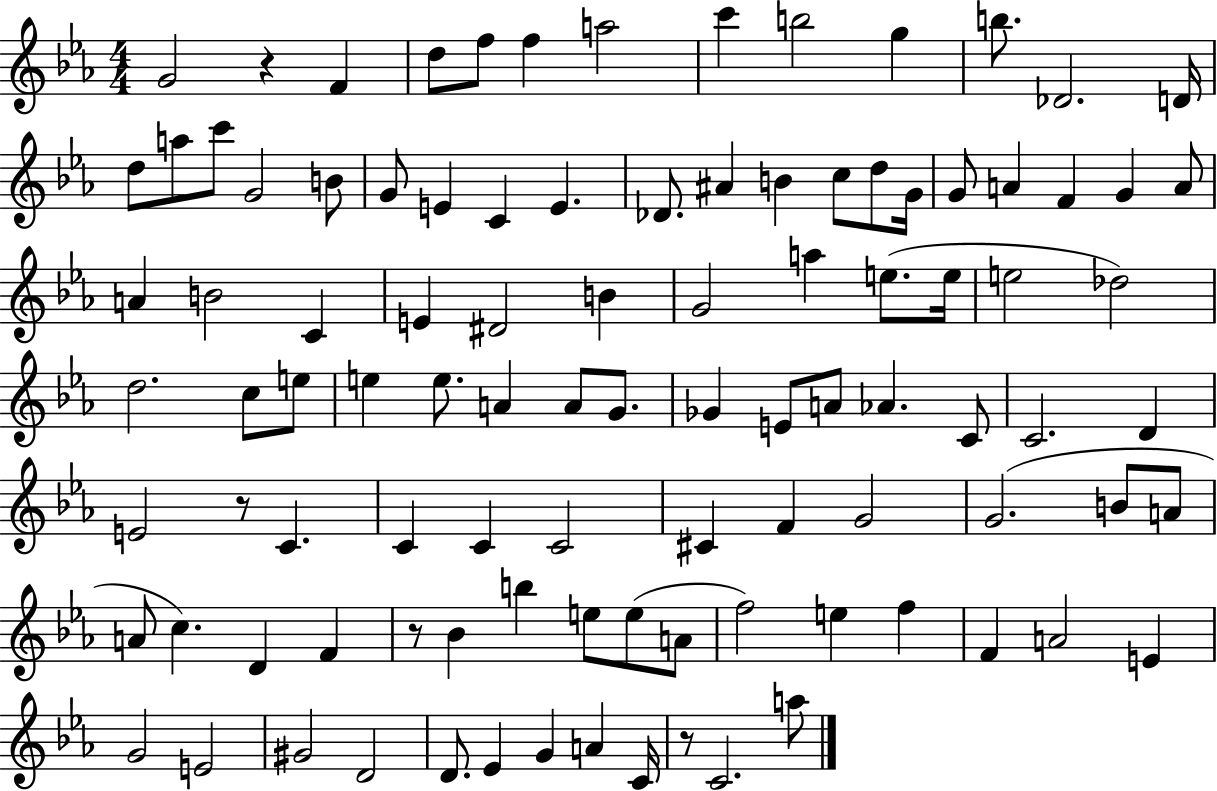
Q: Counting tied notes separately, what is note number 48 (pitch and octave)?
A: E5